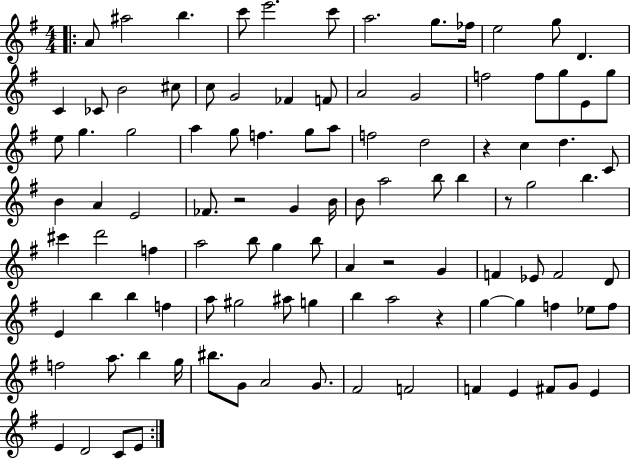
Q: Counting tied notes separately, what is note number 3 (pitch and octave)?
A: B5